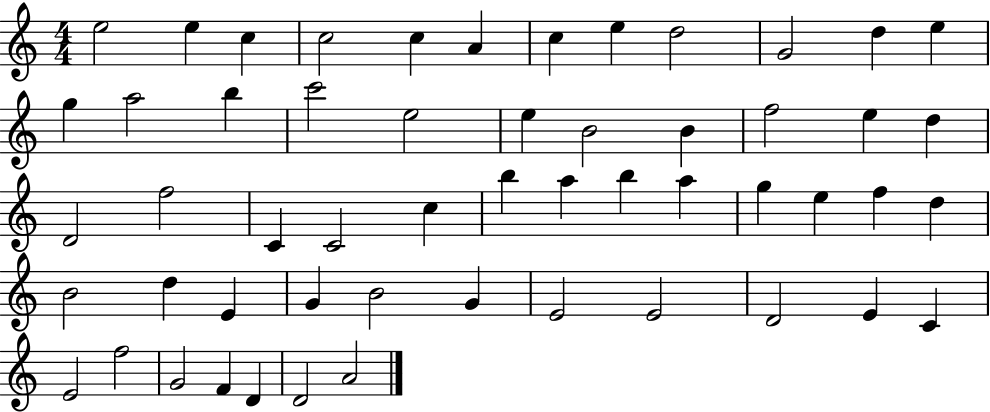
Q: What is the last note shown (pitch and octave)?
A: A4